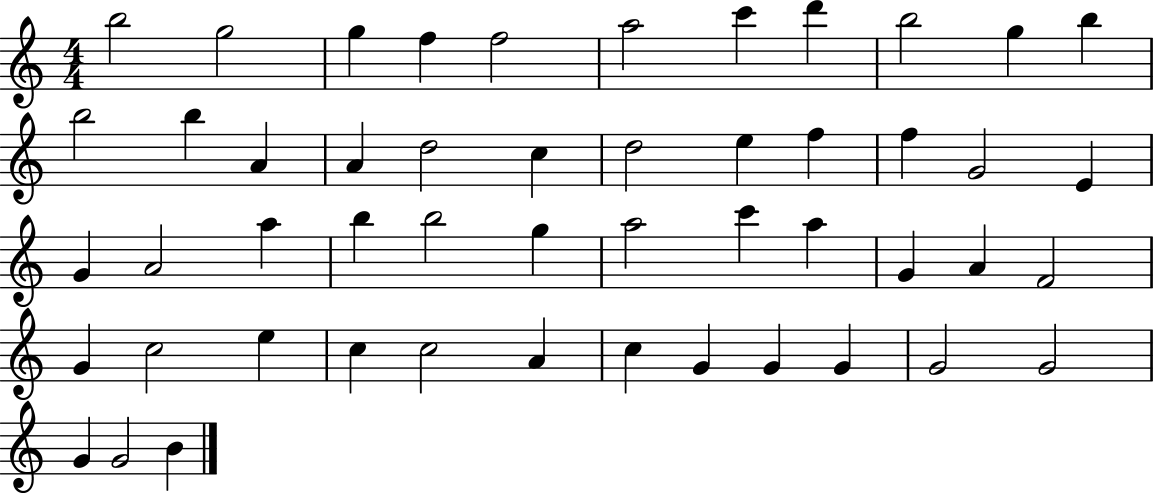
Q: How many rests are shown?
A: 0